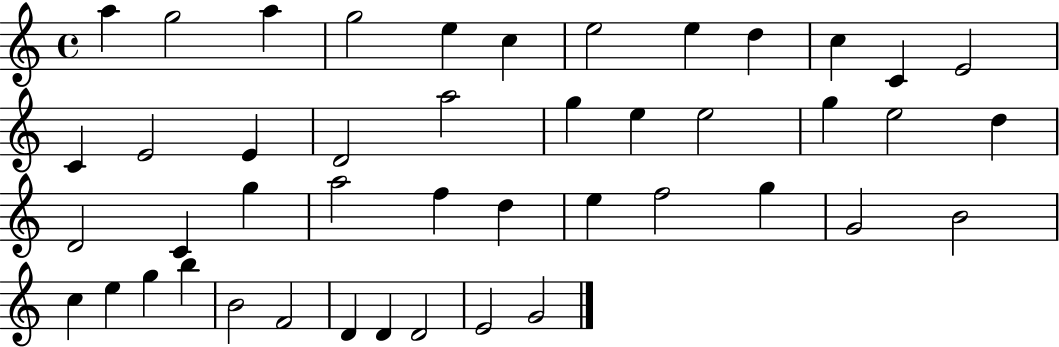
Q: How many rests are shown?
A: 0